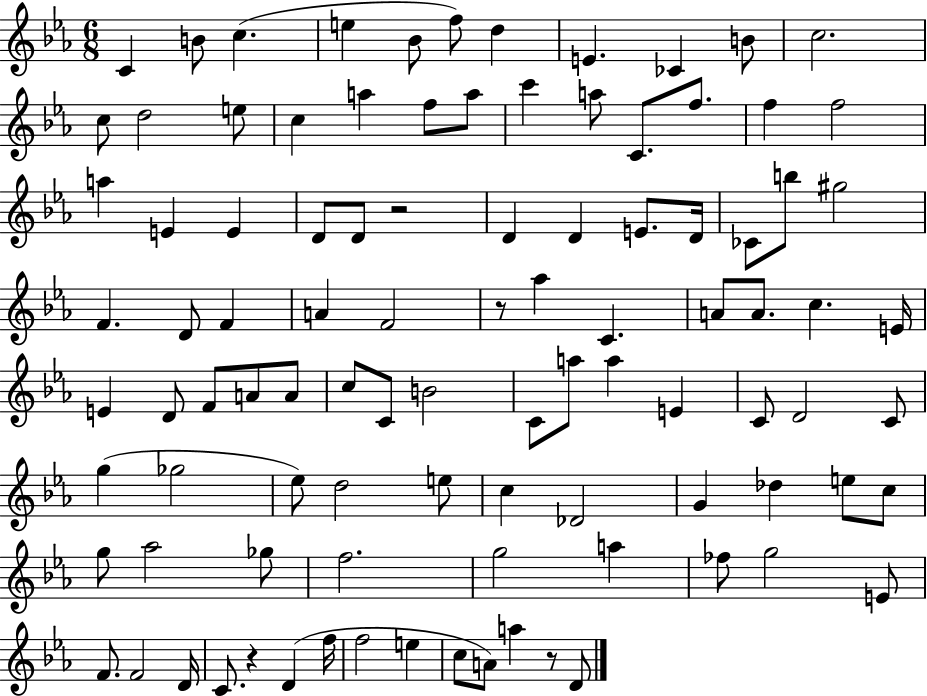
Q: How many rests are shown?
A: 4